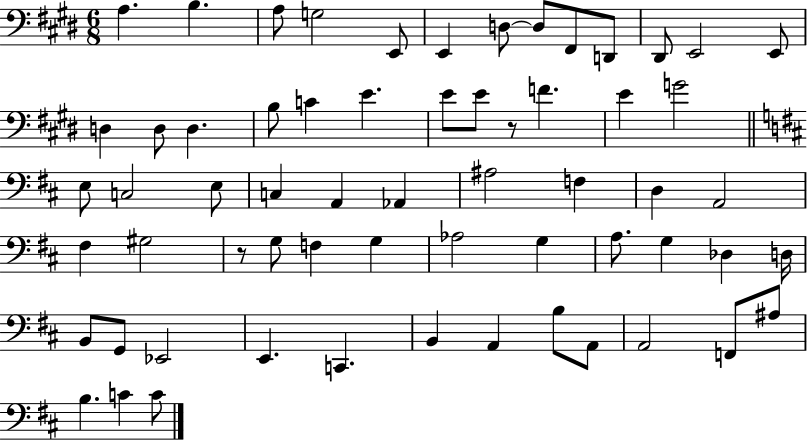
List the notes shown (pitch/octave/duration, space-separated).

A3/q. B3/q. A3/e G3/h E2/e E2/q D3/e D3/e F#2/e D2/e D#2/e E2/h E2/e D3/q D3/e D3/q. B3/e C4/q E4/q. E4/e E4/e R/e F4/q. E4/q G4/h E3/e C3/h E3/e C3/q A2/q Ab2/q A#3/h F3/q D3/q A2/h F#3/q G#3/h R/e G3/e F3/q G3/q Ab3/h G3/q A3/e. G3/q Db3/q D3/s B2/e G2/e Eb2/h E2/q. C2/q. B2/q A2/q B3/e A2/e A2/h F2/e A#3/e B3/q. C4/q C4/e